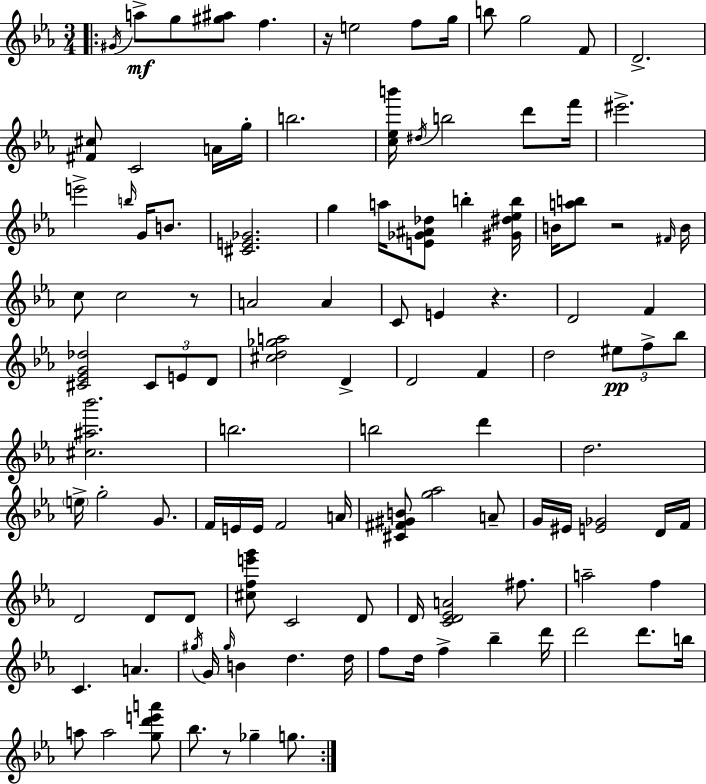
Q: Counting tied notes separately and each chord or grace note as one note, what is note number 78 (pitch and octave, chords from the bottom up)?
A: F4